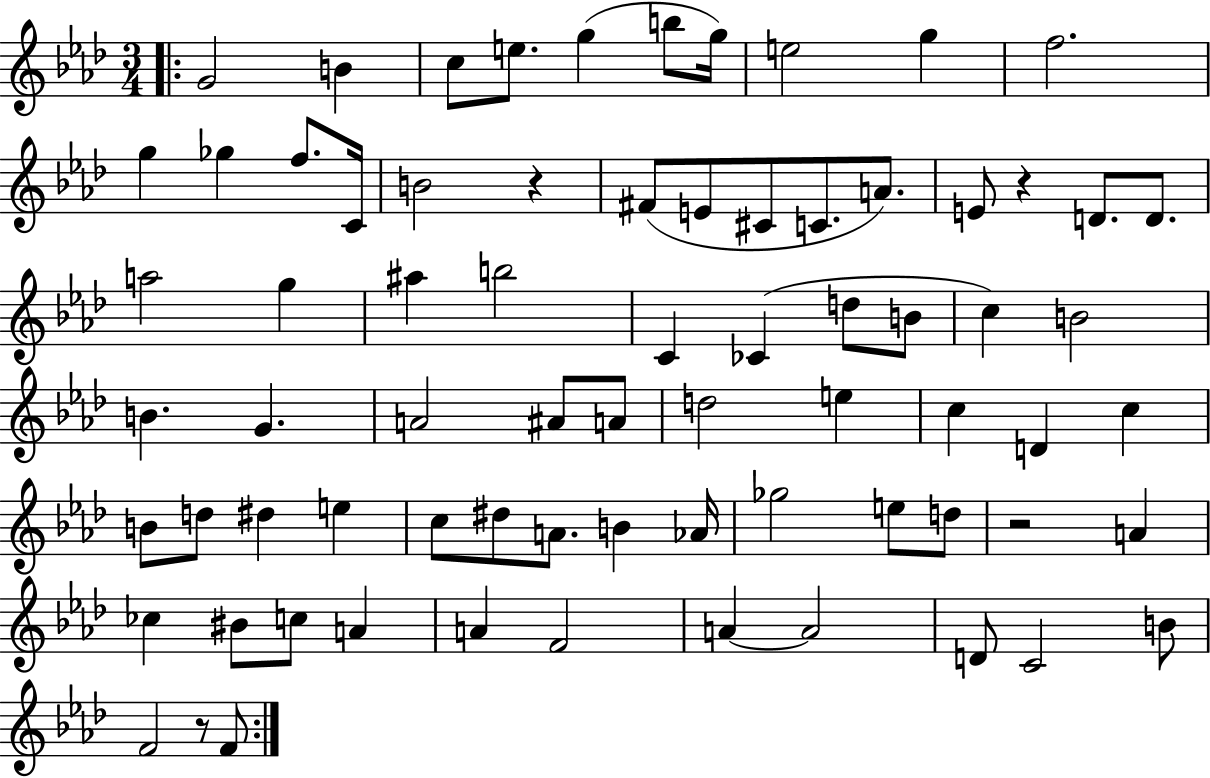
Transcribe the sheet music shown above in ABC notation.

X:1
T:
M:3/4
L:1/8
K:Ab
|: G4 =B2 | c =e3/2 (g2 =b g/2) | =e4 g2 | f6 |
g2 _g2 f3/2 C/2 | =B4 z2 | (^F =E ^C =C3/2 =A3/2) | =E z2 =D3/2 =D3/2 |
=a4 g2 | ^a2 =b4 | C2 (_C2 =d =B | c2) =B4 |
=B3 G3 | =A4 ^A =A | =d4 =e2 | c2 =D2 c2 |
=B =d ^d2 =e2 | c ^d =A3/2 =B2 _A/2 | _g4 =e =d | z4 =A2 |
_c2 ^B =c =A2 | =A2 F4 | =A2- =A4 | =D C4 =B |
F4 z F :|